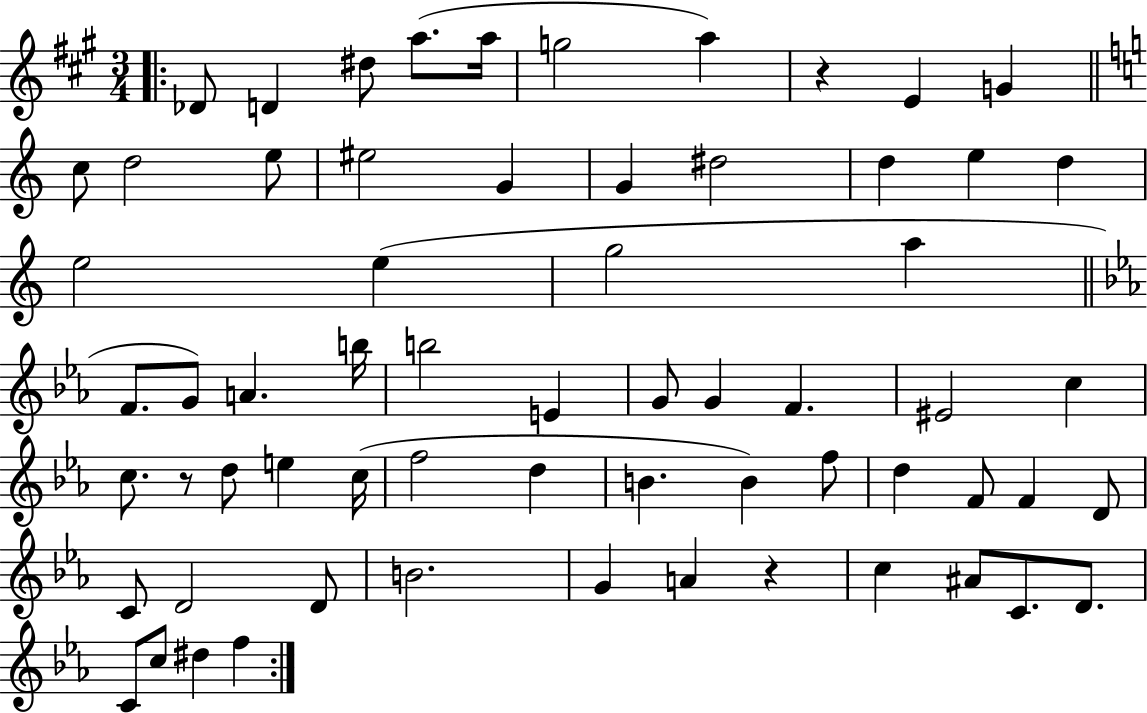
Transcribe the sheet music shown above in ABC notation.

X:1
T:
M:3/4
L:1/8
K:A
|: _D =D2 ^d (a3/2 a/2 | =g4 a2) | z2 E2 =G2 ||
K:C
c d4 e | ^e4 G2 | G2 ^d4 | d2 e2 d2 |
e4 (e2 | g4 a2 ||
K:Eb
F3/2 G) =A3 =b/2 | =b4 =E2 | G G2 F3 | ^E4 c2 |
c3/2 z d =e2 (c/2 | f4 d2 | =B3 =B2) f | d2 F F2 D |
C D4 D | =B6 | G2 =A2 z2 | c2 ^A C3/2 D3/2 |
C c ^d2 f2 :|